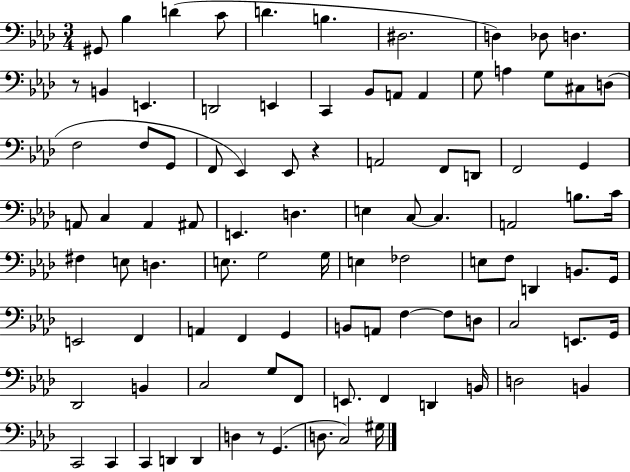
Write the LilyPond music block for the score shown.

{
  \clef bass
  \numericTimeSignature
  \time 3/4
  \key aes \major
  gis,8 bes4 d'4( c'8 | d'4. b4. | dis2. | d4) des8 d4. | \break r8 b,4 e,4. | d,2 e,4 | c,4 bes,8 a,8 a,4 | g8 a4 g8 cis8 d8( | \break f2 f8 g,8 | f,8 ees,4) ees,8 r4 | a,2 f,8 d,8 | f,2 g,4 | \break a,8 c4 a,4 ais,8 | e,4. d4. | e4 c8~ c4. | a,2 b8. c'16 | \break fis4 e8 d4. | e8. g2 g16 | e4 fes2 | e8 f8 d,4 b,8. g,16 | \break e,2 f,4 | a,4 f,4 g,4 | b,8 a,8 f4~ f8 d8 | c2 e,8. g,16 | \break des,2 b,4 | c2 g8 f,8 | e,8. f,4 d,4 b,16 | d2 b,4 | \break c,2 c,4 | c,4 d,4 d,4 | d4 r8 g,4.( | d8. c2) gis16 | \break \bar "|."
}